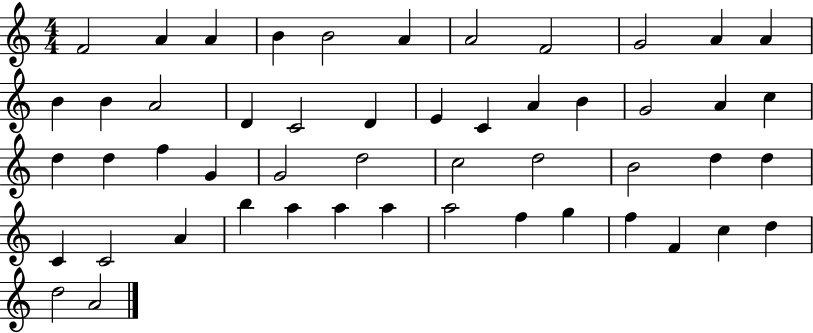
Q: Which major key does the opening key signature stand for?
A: C major